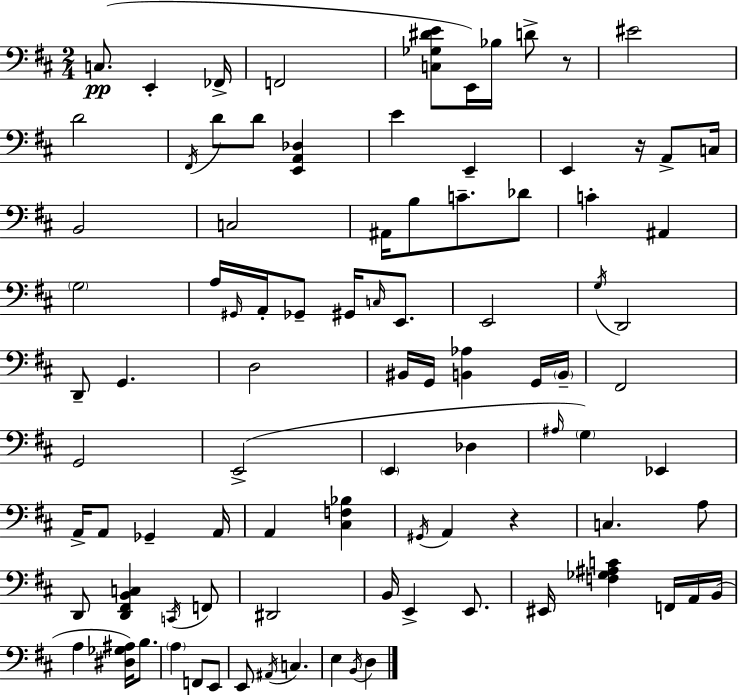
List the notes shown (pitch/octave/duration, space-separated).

C3/e. E2/q Fb2/s F2/h [C3,Gb3,D#4,E4]/e E2/s Bb3/s D4/e R/e E#4/h D4/h {F#2/s} D4/e D4/e [E2,A2,Db3]/q E4/q E2/q E2/q R/s A2/e C3/s B2/h C3/h A#2/s B3/e C4/e. Db4/e C4/q A#2/q G3/h A3/s {G#2/s} A2/s Gb2/e G#2/s {C3/s} E2/e. E2/h {G3/s} D2/h D2/e G2/q. D3/h B#2/s G2/s [B2,Ab3]/q G2/s B2/s F#2/h G2/h E2/h E2/q Db3/q {A#3/s} G3/q Eb2/q A2/s A2/e Gb2/q A2/s A2/q [C#3,F3,Bb3]/q {G#2/s} A2/q R/q C3/q. A3/e D2/e [D2,F#2,B2,C3]/q {C2/s} F2/e D#2/h B2/s E2/q E2/e. E#2/s [F3,Gb3,A#3,C4]/q F2/s A2/s B2/s A3/q [D#3,Gb3,A#3]/s B3/e. A3/q F2/e E2/e E2/e {A#2/s} C3/q. E3/q {B2/s} D3/q